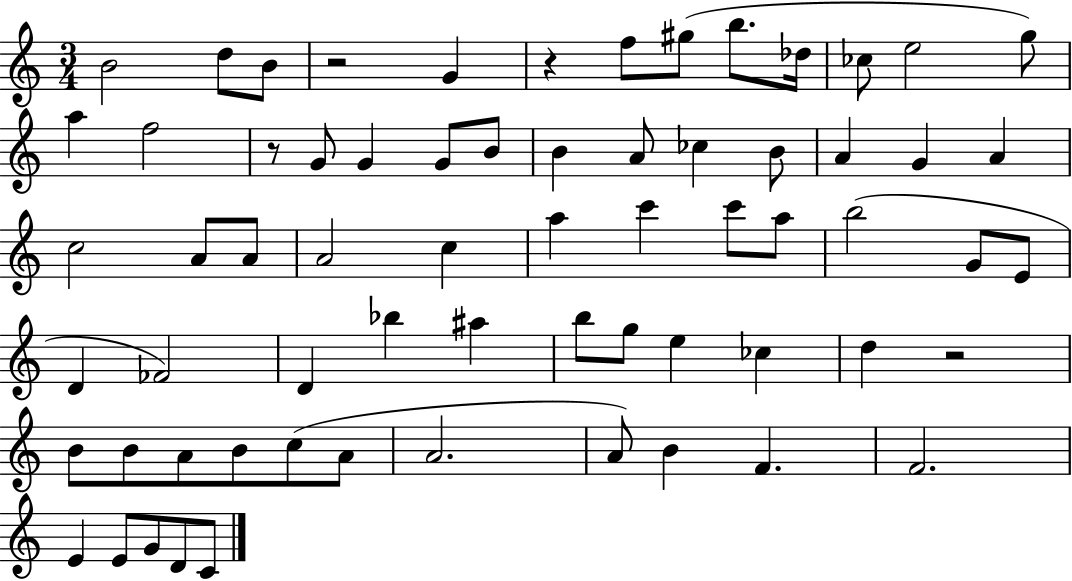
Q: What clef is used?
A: treble